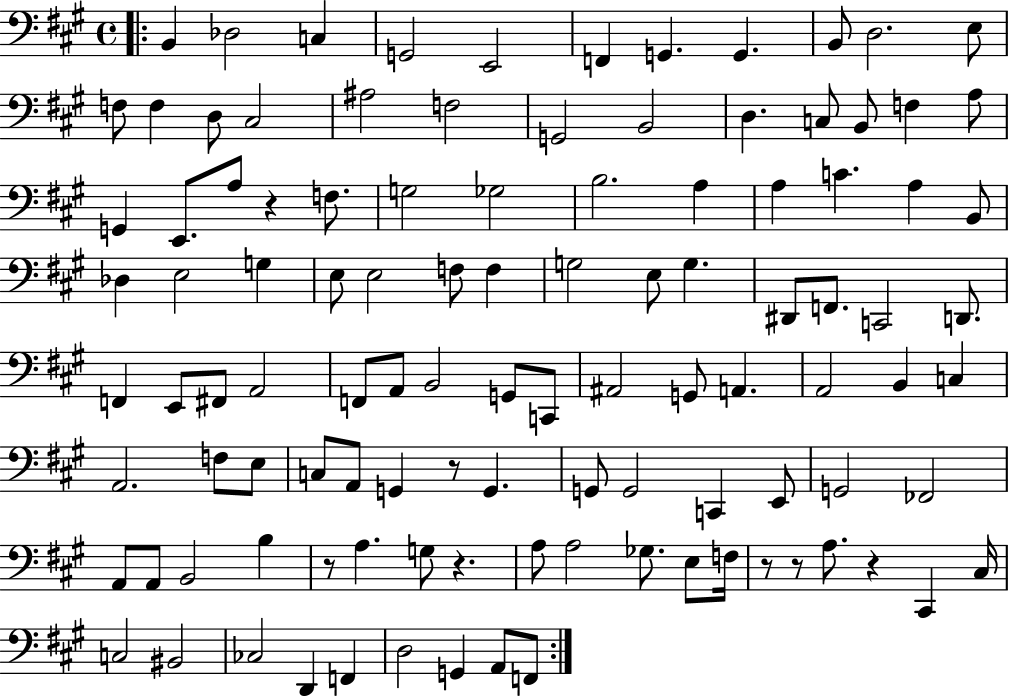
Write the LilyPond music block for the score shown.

{
  \clef bass
  \time 4/4
  \defaultTimeSignature
  \key a \major
  \repeat volta 2 { \bar ".|:" b,4 des2 c4 | g,2 e,2 | f,4 g,4. g,4. | b,8 d2. e8 | \break f8 f4 d8 cis2 | ais2 f2 | g,2 b,2 | d4. c8 b,8 f4 a8 | \break g,4 e,8. a8 r4 f8. | g2 ges2 | b2. a4 | a4 c'4. a4 b,8 | \break des4 e2 g4 | e8 e2 f8 f4 | g2 e8 g4. | dis,8 f,8. c,2 d,8. | \break f,4 e,8 fis,8 a,2 | f,8 a,8 b,2 g,8 c,8 | ais,2 g,8 a,4. | a,2 b,4 c4 | \break a,2. f8 e8 | c8 a,8 g,4 r8 g,4. | g,8 g,2 c,4 e,8 | g,2 fes,2 | \break a,8 a,8 b,2 b4 | r8 a4. g8 r4. | a8 a2 ges8. e8 f16 | r8 r8 a8. r4 cis,4 cis16 | \break c2 bis,2 | ces2 d,4 f,4 | d2 g,4 a,8 f,8 | }
}